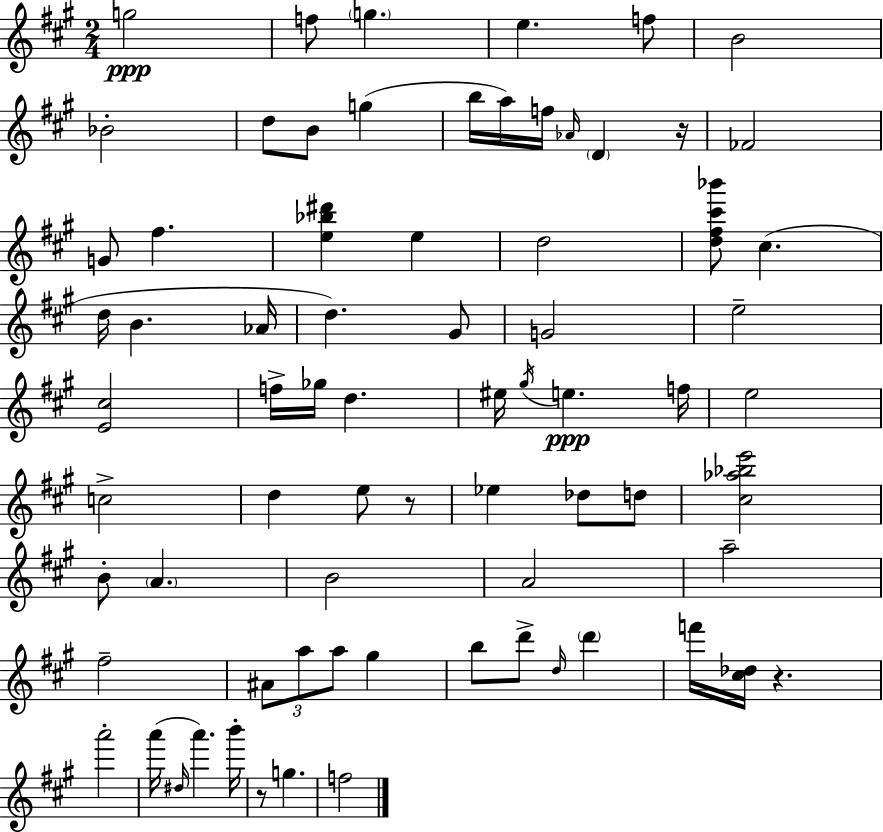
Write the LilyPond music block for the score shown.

{
  \clef treble
  \numericTimeSignature
  \time 2/4
  \key a \major
  g''2\ppp | f''8 \parenthesize g''4. | e''4. f''8 | b'2 | \break bes'2-. | d''8 b'8 g''4( | b''16 a''16) f''16 \grace { aes'16 } \parenthesize d'4 r16 | fes'2 | \break g'8 fis''4. | <e'' bes'' dis'''>4 e''4 | d''2 | <d'' fis'' cis''' bes'''>8 cis''4.( | \break d''16 b'4. aes'16 | d''4.) gis'8 | g'2 | e''2-- | \break <e' cis''>2 | f''16-> ges''16 d''4. | eis''16 \acciaccatura { gis''16 }\ppp e''4. f''16 | e''2 | \break c''2-> | d''4 e''8 r8 | ees''4 des''8 d''8 | <cis'' aes'' bes'' e'''>2 | \break b'8-. \parenthesize a'4. | b'2 | a'2 | a''2-- | \break fis''2-- | \tuplet 3/2 { ais'8 a''8 a''8 } gis''4 | b''8 d'''8-> \grace { d''16 } \parenthesize d'''4 | f'''16 <cis'' des''>16 r4. | \break a'''2-. | a'''16( \grace { dis''16 } a'''4.) b'''16-. | r8 g''4. | f''2 | \break \bar "|."
}